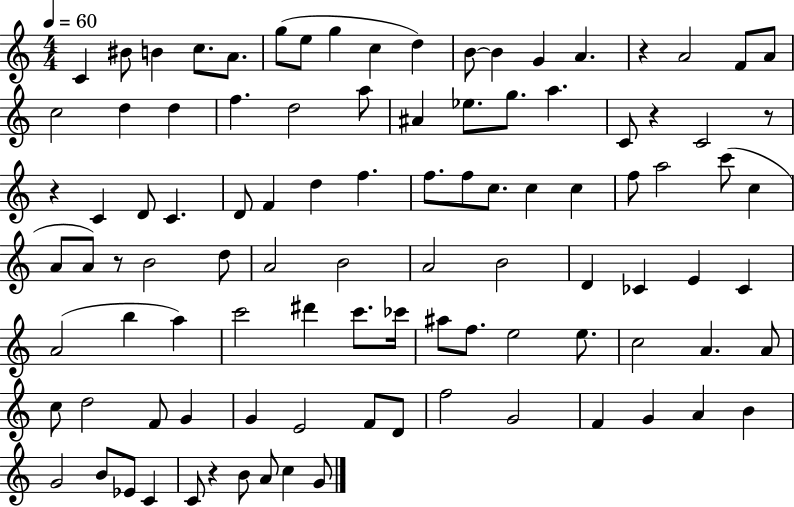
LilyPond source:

{
  \clef treble
  \numericTimeSignature
  \time 4/4
  \key c \major
  \tempo 4 = 60
  c'4 bis'8 b'4 c''8. a'8. | g''8( e''8 g''4 c''4 d''4) | b'8~ b'4 g'4 a'4. | r4 a'2 f'8 a'8 | \break c''2 d''4 d''4 | f''4. d''2 a''8 | ais'4 ees''8. g''8. a''4. | c'8 r4 c'2 r8 | \break r4 c'4 d'8 c'4. | d'8 f'4 d''4 f''4. | f''8. f''8 c''8. c''4 c''4 | f''8 a''2 c'''8( c''4 | \break a'8 a'8) r8 b'2 d''8 | a'2 b'2 | a'2 b'2 | d'4 ces'4 e'4 ces'4 | \break a'2( b''4 a''4) | c'''2 dis'''4 c'''8. ces'''16 | ais''8 f''8. e''2 e''8. | c''2 a'4. a'8 | \break c''8 d''2 f'8 g'4 | g'4 e'2 f'8 d'8 | f''2 g'2 | f'4 g'4 a'4 b'4 | \break g'2 b'8 ees'8 c'4 | c'8 r4 b'8 a'8 c''4 g'8 | \bar "|."
}